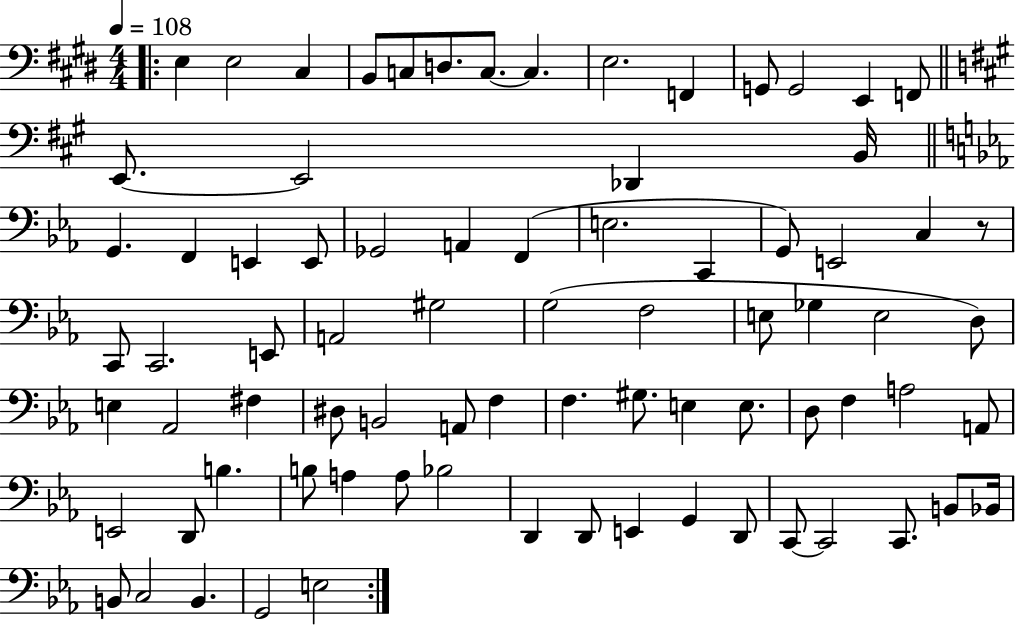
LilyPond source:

{
  \clef bass
  \numericTimeSignature
  \time 4/4
  \key e \major
  \tempo 4 = 108
  \repeat volta 2 { \bar ".|:" e4 e2 cis4 | b,8 c8 d8. c8.~ c4. | e2. f,4 | g,8 g,2 e,4 f,8 | \break \bar "||" \break \key a \major e,8.~ e,2 des,4 b,16 | \bar "||" \break \key ees \major g,4. f,4 e,4 e,8 | ges,2 a,4 f,4( | e2. c,4 | g,8) e,2 c4 r8 | \break c,8 c,2. e,8 | a,2 gis2 | g2( f2 | e8 ges4 e2 d8) | \break e4 aes,2 fis4 | dis8 b,2 a,8 f4 | f4. gis8. e4 e8. | d8 f4 a2 a,8 | \break e,2 d,8 b4. | b8 a4 a8 bes2 | d,4 d,8 e,4 g,4 d,8 | c,8~ c,2 c,8. b,8 bes,16 | \break b,8 c2 b,4. | g,2 e2 | }
}